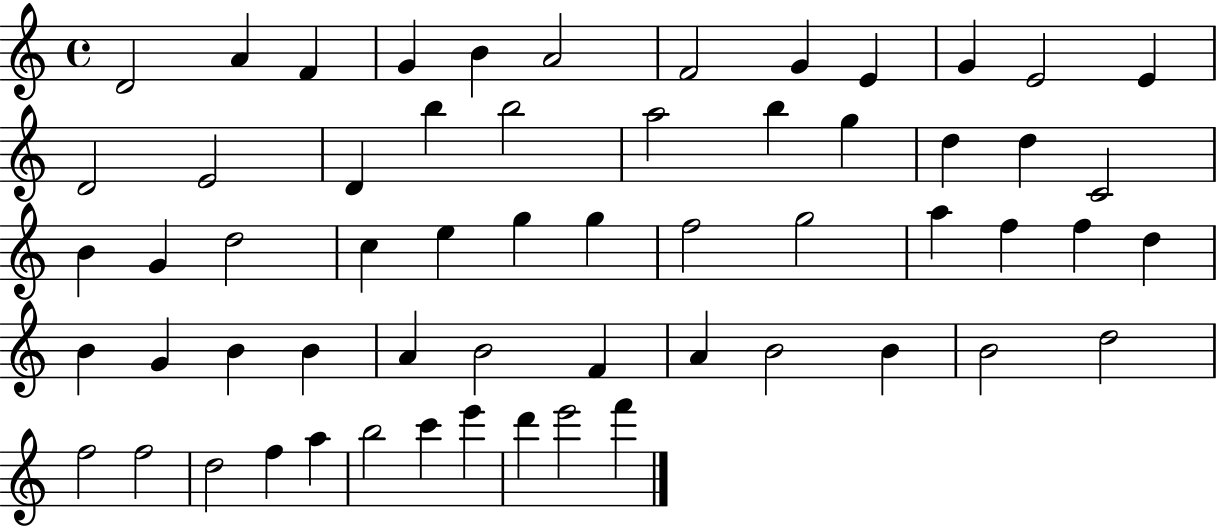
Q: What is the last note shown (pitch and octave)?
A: F6